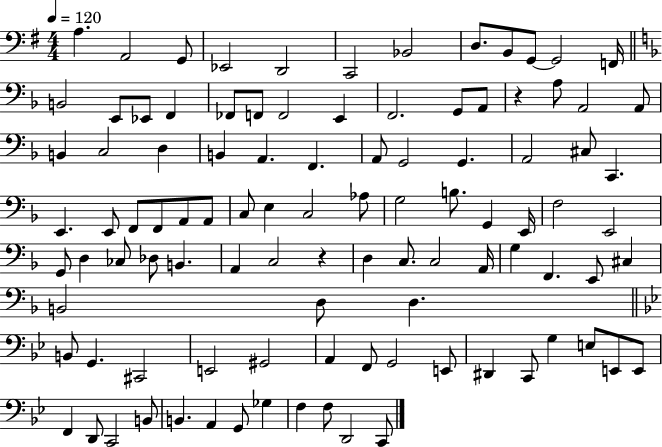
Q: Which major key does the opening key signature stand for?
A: G major